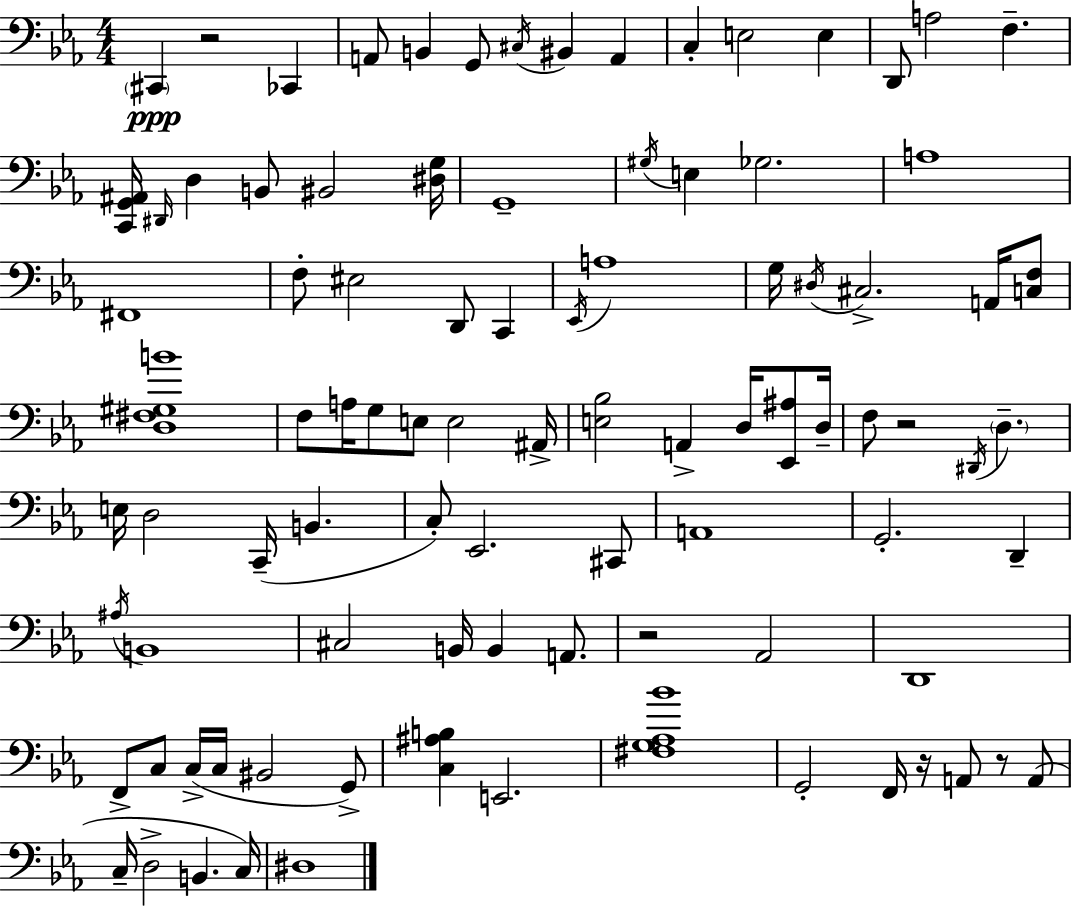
C#2/q R/h Cb2/q A2/e B2/q G2/e {C#3/s} B#2/q A2/q C3/q E3/h E3/q D2/e A3/h F3/q. [C2,G2,A#2]/s {D#2/s} D3/q B2/e B#2/h [D#3,G3]/s G2/w {G#3/s} E3/q Gb3/h. A3/w F#2/w F3/e E#3/h D2/e C2/q {Eb2/s} A3/w G3/s {D#3/s} C#3/h. A2/s [C3,F3]/e [D3,F#3,G#3,B4]/w F3/e A3/s G3/e E3/e E3/h A#2/s [E3,Bb3]/h A2/q D3/s [Eb2,A#3]/e D3/s F3/e R/h {D#2/s} D3/q. E3/s D3/h C2/s B2/q. C3/e Eb2/h. C#2/e A2/w G2/h. D2/q {A#3/s} B2/w C#3/h B2/s B2/q A2/e. R/h Ab2/h D2/w F2/e C3/e C3/s C3/s B#2/h G2/e [C3,A#3,B3]/q E2/h. [F#3,G3,Ab3,Bb4]/w G2/h F2/s R/s A2/e R/e A2/e C3/s D3/h B2/q. C3/s D#3/w